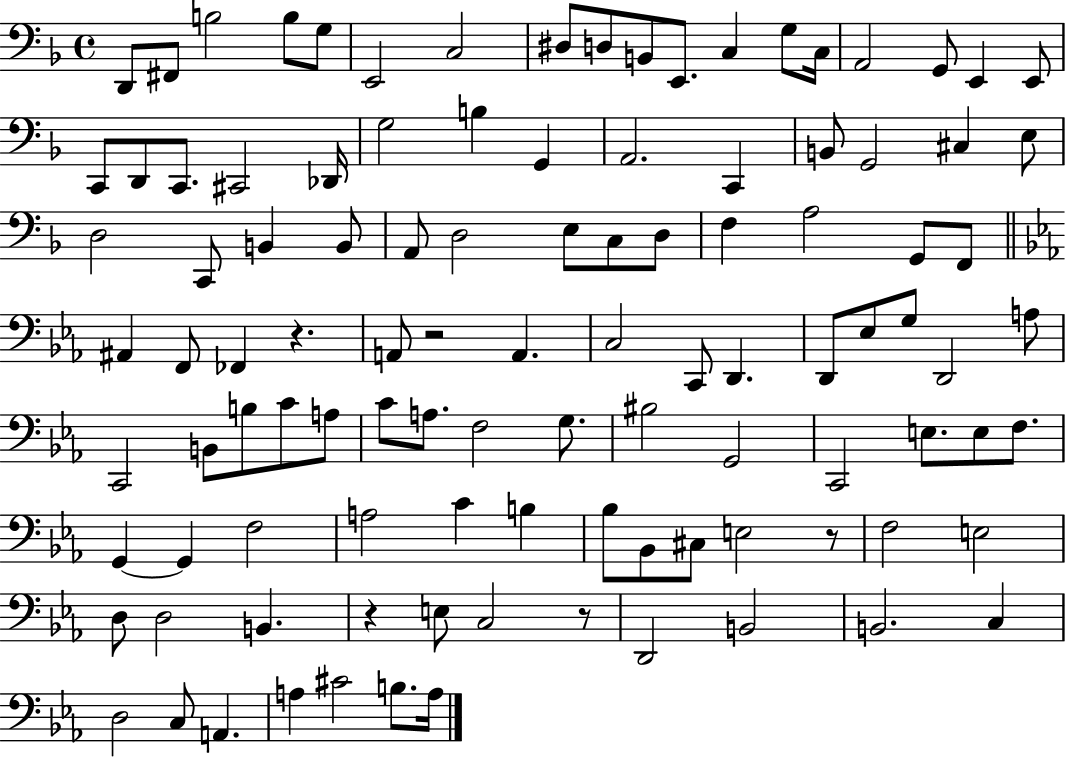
X:1
T:
M:C
L:1/8
K:F clef=bass
D,, ^F,, =B,4 =B, G, | E,,4 C,4 | ^D, =D, =B,, E,,3/2 C,2 G, C,/2 | A,,4 G,, E,,2 E,, |
C,, D,, C,,3/2 ^C,,4 _D,,/2 | G,4 =B,2 G,,2 | A,,6 C,,2 | =B,, G,,4 ^C,2 E, |
D,4 C,, =B,,2 =B,, | A,, D,4 E, C, D, | F,2 A,4 G,, F,, ||
K:Eb clef=bass
^A,,2 F,, _F,,2 z3 | =A,, z4 =A,,3 | C,4 C,, D,,3 | D,, E, G, D,,4 =A, |
C,,4 =B,, =B, C =A, | C =A,3/2 F,4 G,3/2 | ^B,4 G,,4 | C,,4 =E,3/2 =E, F,3/2 |
G,,2- G,,2 F,4 | =A,4 C2 =B,2 | B, B,, ^C, =E,4 z | F,4 =E,4 |
D, D,4 =B,,3 | z2 =E, C,4 z | D,,4 =B,,4 | =B,,6 C,2 |
D,4 C, =A,,3 | =A,2 ^C4 =B,3/2 =A,/2 |]